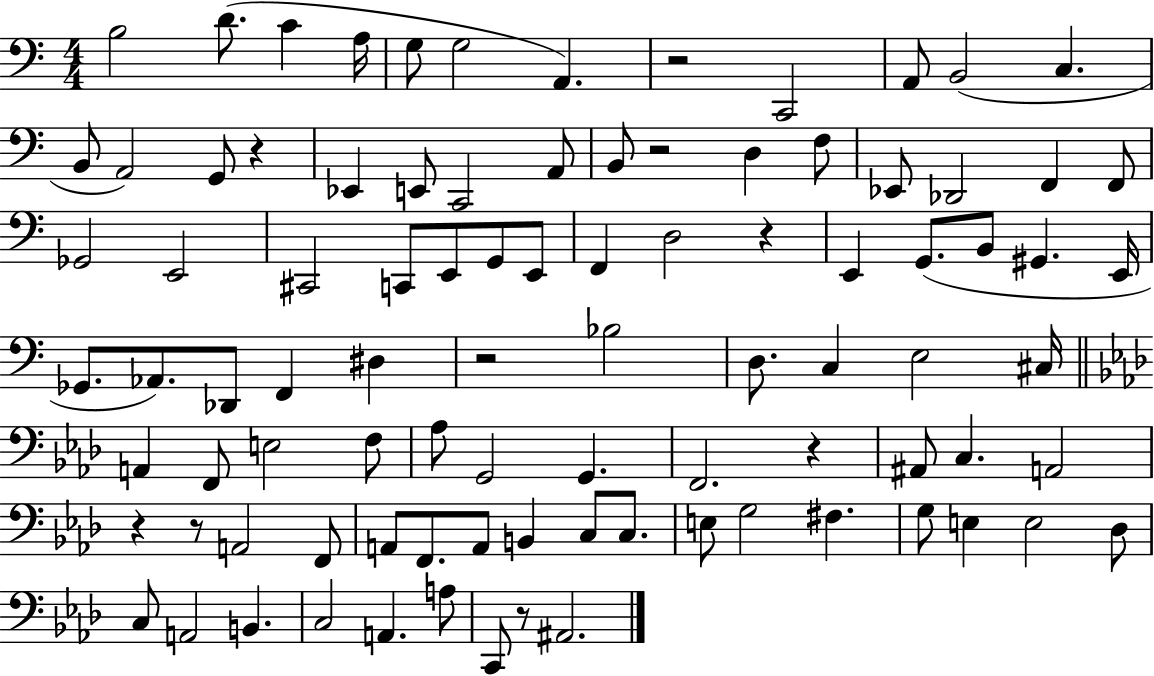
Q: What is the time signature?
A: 4/4